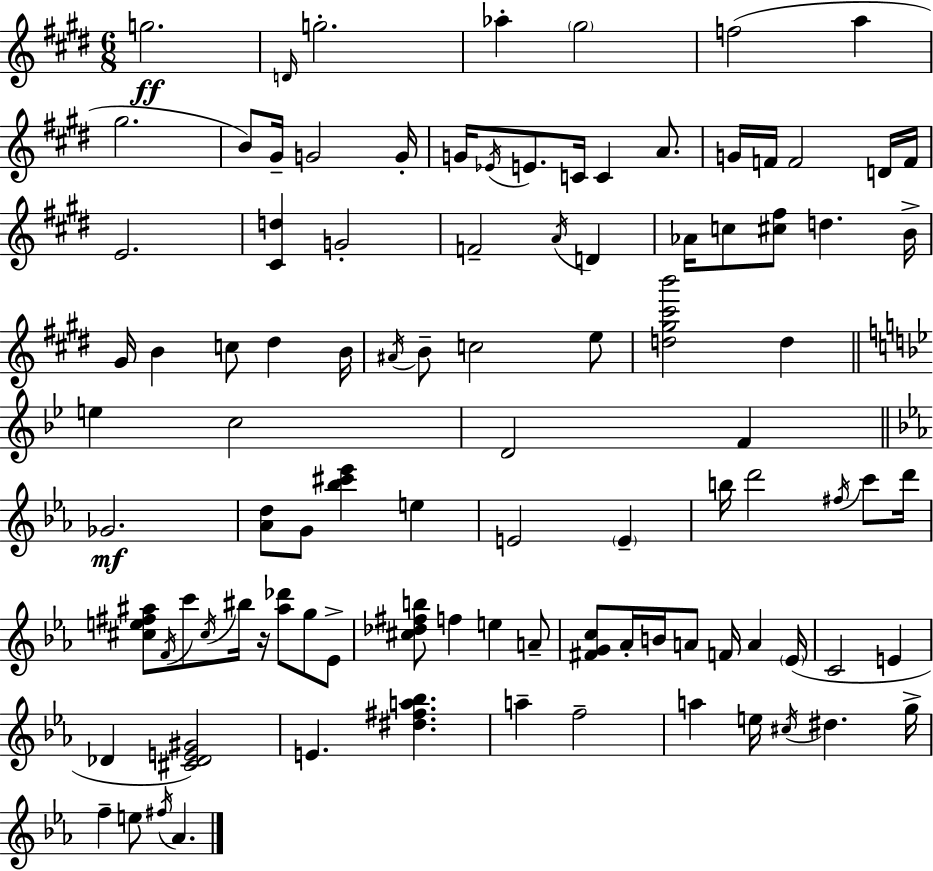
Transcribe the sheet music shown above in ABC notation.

X:1
T:
M:6/8
L:1/8
K:E
!ff!=g6 | {=D/2} .=g6 | ._a2 g4 | (=f4 a2 |
g6 | B) !tenuto!G/2 =G4 .=G/2 | =G/2 {/_E/2} =E3/2 =C/2 =C2 A3/2 | =G/2 =F/2 =F4 =D/2 =F/2 |
E6 | [C=d]2 .=G4 | !tenuto!=F4 {/A/2} =D2 | _A/2 =c [^cf] =d3 !accent!B/2 |
G/2 B2 =c d2 B/2 | {/^A/2} !tenuto!B =c4 e | [=dgc'b']4 =d2 ||
K:Gm
=e2 c4 | D4 F2 ||
K:Eb
!mf!_G6 | [Ad] G [b^c'e']2 =e2 | =E4 !tenuto!=E2 | =b/2 d'4 {/^f/2} c' d'/2 |
[^c=e^f^a] {/=F/2} =c' {/^c/2} ^b/2 z/2 [^a_d'] g !accent!_E | [^c_d^f=b] =f2 =e2 !tenuto!=A | [^FGc] .A/2 =B/2 =A =F/2 =A2 (E/2 | C4 =E2 |
_D2 [^C_D=E^G]4) | =E3 [^d^f=ab]3 | !tenuto!=a2 !tenuto!f4 | =a2 =e/2 {/^c/2} ^d3 !accent!g/2 |
!tenuto!f2 =e {/^f/2} A3 |]